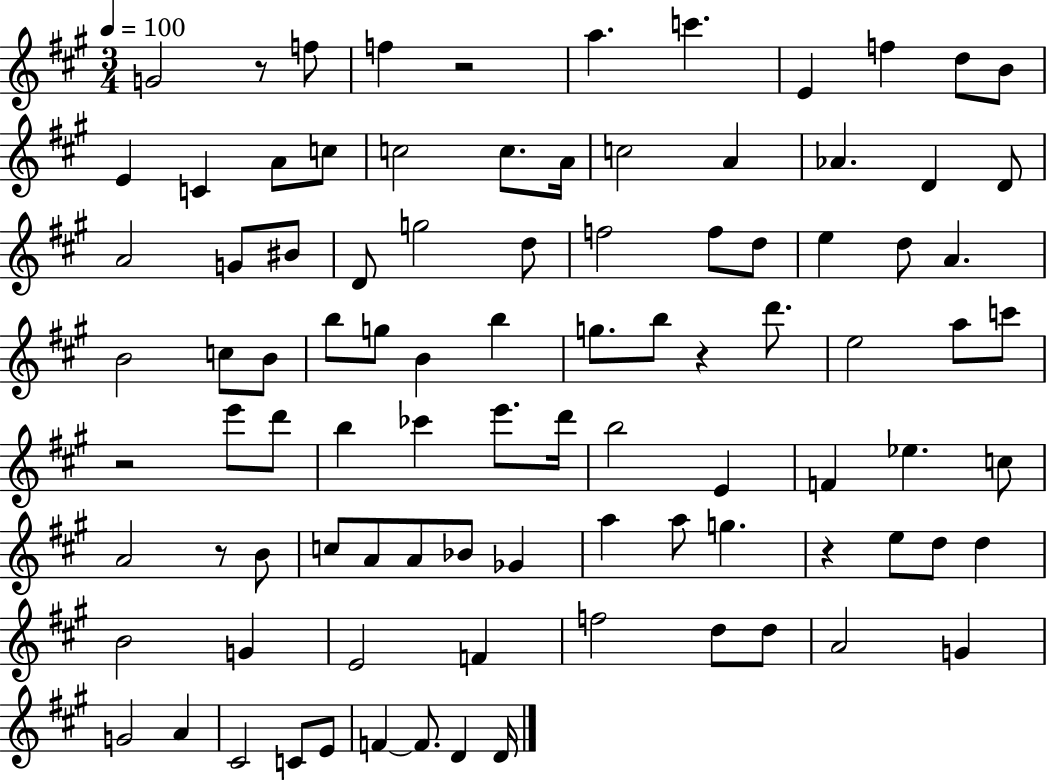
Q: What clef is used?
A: treble